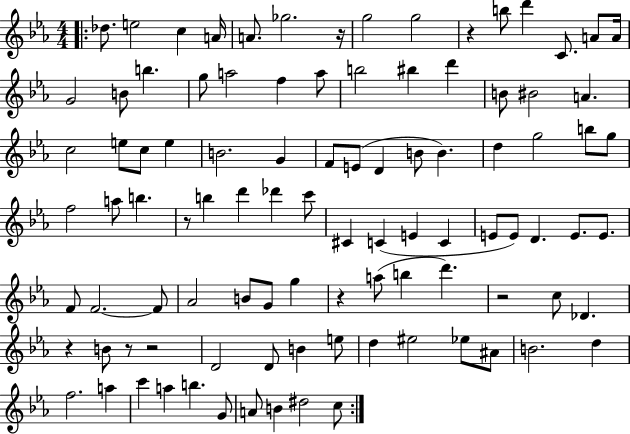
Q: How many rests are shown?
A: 8